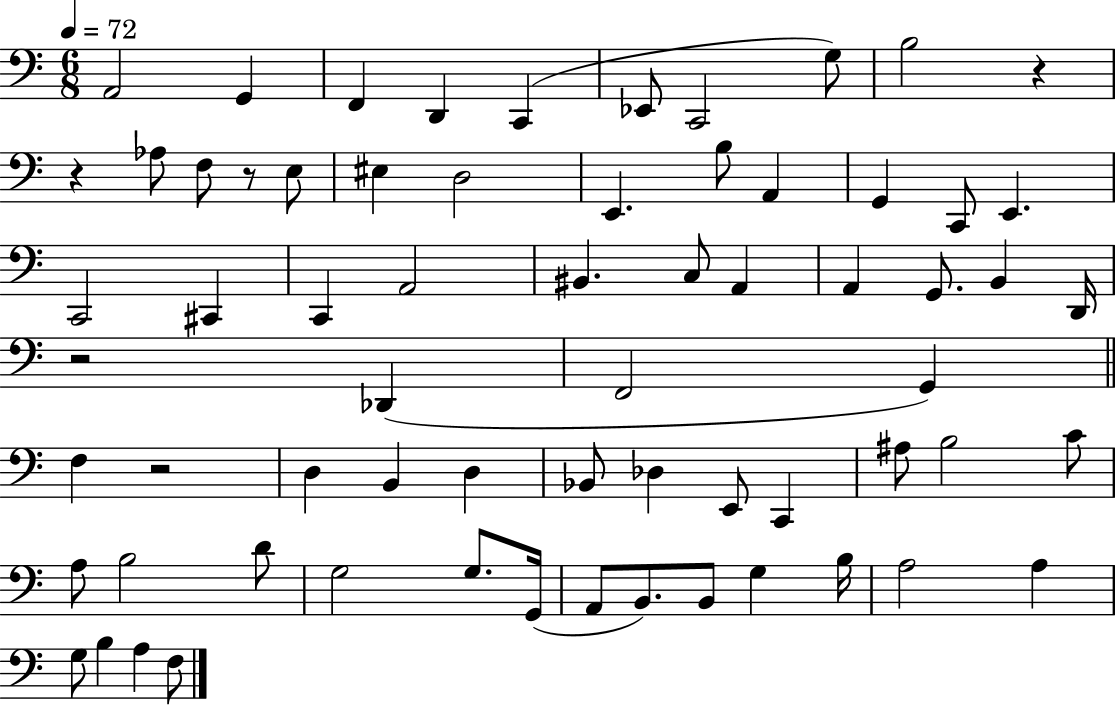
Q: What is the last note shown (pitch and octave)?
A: F3